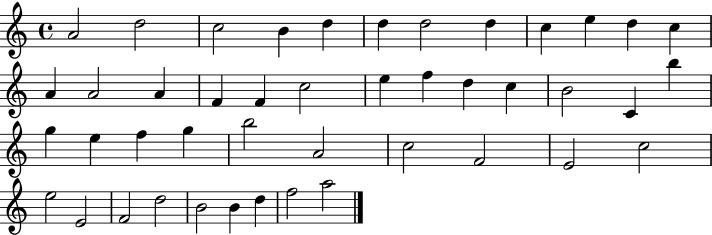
X:1
T:
M:C
L:1/8
K:C
A4 d4 | c4 B2 d2 | d2 d4 d2 | c2 e2 d2 c2 |
A2 A4 A2 | F2 F2 c4 | e2 f2 d2 c2 | B4 C2 b2 |
g2 e2 f2 g2 | b4 A4 | c4 F4 | E4 c4 |
e4 E4 | F4 d4 | B4 B2 d2 | f4 a4 |]